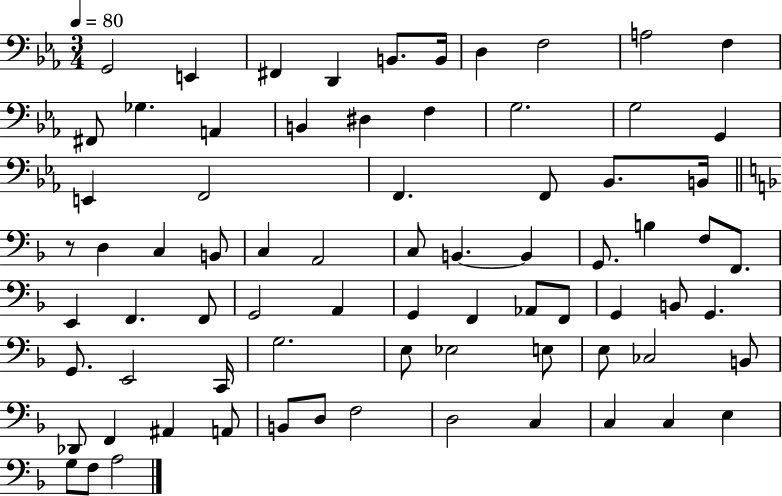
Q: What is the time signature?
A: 3/4